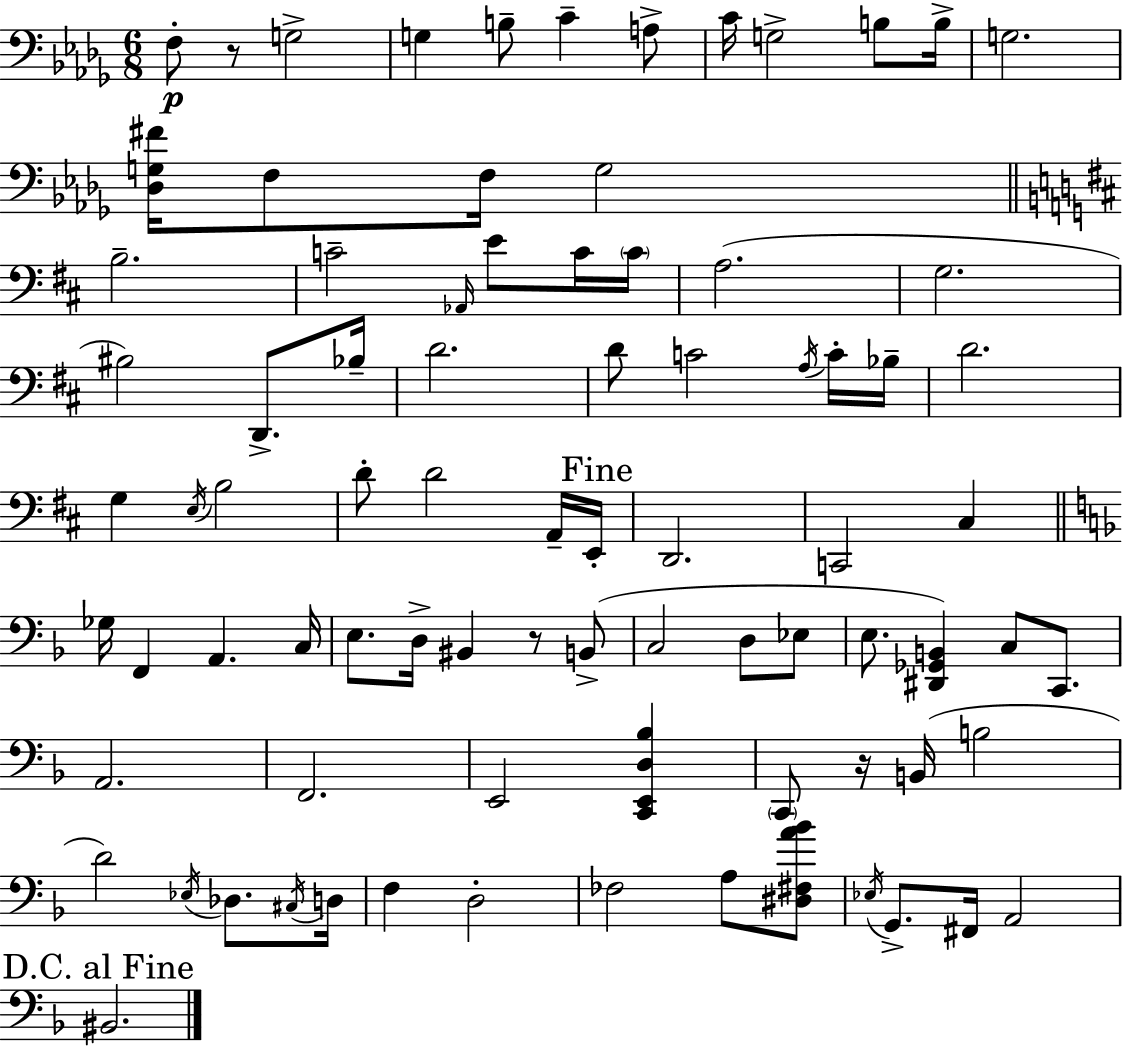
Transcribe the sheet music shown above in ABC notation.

X:1
T:
M:6/8
L:1/8
K:Bbm clef=bass
!p!.F, z !accent!=G,4 | =G,2 !tenuto!=B, !tenuto!C2 !accent!=A, | C/2 !accent!=G,4 =B, !accent!=B,/2 | =G,6 |
[D,=G,^F]/2 =F, =F,/2 =G,4 ||
K:Bm clef=bass
!tenuto!B,6 | !tenuto!=C4 {_A,,/2} E =C/2 =C/2 | (A,6 | G,6 |
^B,4) !accent!D,,3/2 !tenuto!_B,/2 | D6 | D =C4 {/A,/2} .=C/2 !tenuto!_B,/2 | D6 |
G,2 {/E,/2} B,4 | .D D4 !tenuto!A,,/2 .E,,/2 "^Fine"| D,,6 | =C,,4 ^C,2 ||
K:F clef=bass
_G,/2 F,,2 A,,3 C,/2 | E,3/2 !accent!D,/2 ^B,,2 z (!accent!=B,, | C,4 D, _E, | E,3/2 [^D,,_G,,=B,,]2) C, C,,3/2 |
A,,6 | F,,6 | E,,4 [C,,E,,D,B,]2 | C,, z/2 (=B,,/2 =B,4 |
D4) {/_E,/2} _D,3/2 {/^C,/2} =D,/2 | F,2 .D,4 | _F,4 A, [^D,^F,AB] | {/_E,/2} !accent!G,,3/2 ^F,,/2 A,,4 |
^B,,6 "^D.C. al Fine"|]